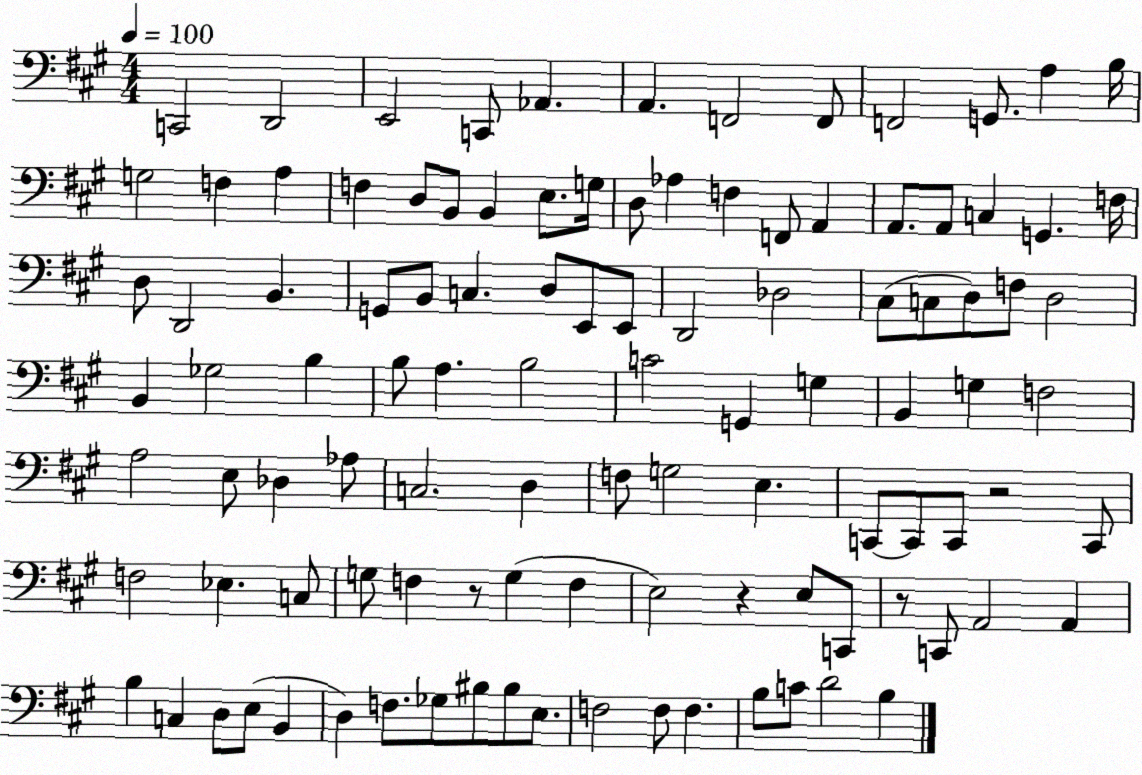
X:1
T:
M:4/4
L:1/8
Q:1/4=100
K:A clef=bass
=C,,4 D,,4 | E,,4 =C,, _A,,3 | A,,3 =F,,4 =F,, | =F,,4 =G,,3/2 A,2 B,/2 |
=G,4 =F,2 A,2 | =F,2 D, B,, B,,2 E,3/2 =G,/2 | D, _A,2 =F,2 =F,, =A,,2 | A,,3/2 A,, =C,2 =G,,3 =F,/2 |
D, D,,4 B,,3 | =G,, B,, =C,3 D, E,, E,, | D,,4 _D,4 | (C, =C, D,) =F, D,4 |
B,,2 _G,4 B,2 | B, A,3 B,4 | =C4 =G,,2 =G,2 | B,,2 =G,2 =F,4 |
A,4 E, _D,2 _A, | =C,6 D,2 | =F, =G,4 E,3 | =C,,- =C,, =C,, z4 =C,, |
=F,4 _E,3 =C, | =G, =F,2 z (=G,2 =F,2 | E,4) z2 E, =C,, | z =C,, A,,4 A,,2 |
B,2 =C,2 D, (E, B,,2 | D,2) =F,3/2 _G, ^B, ^B, E,3/2 | =F,4 =F, =F,3 | B, =C D4 B,2 |]